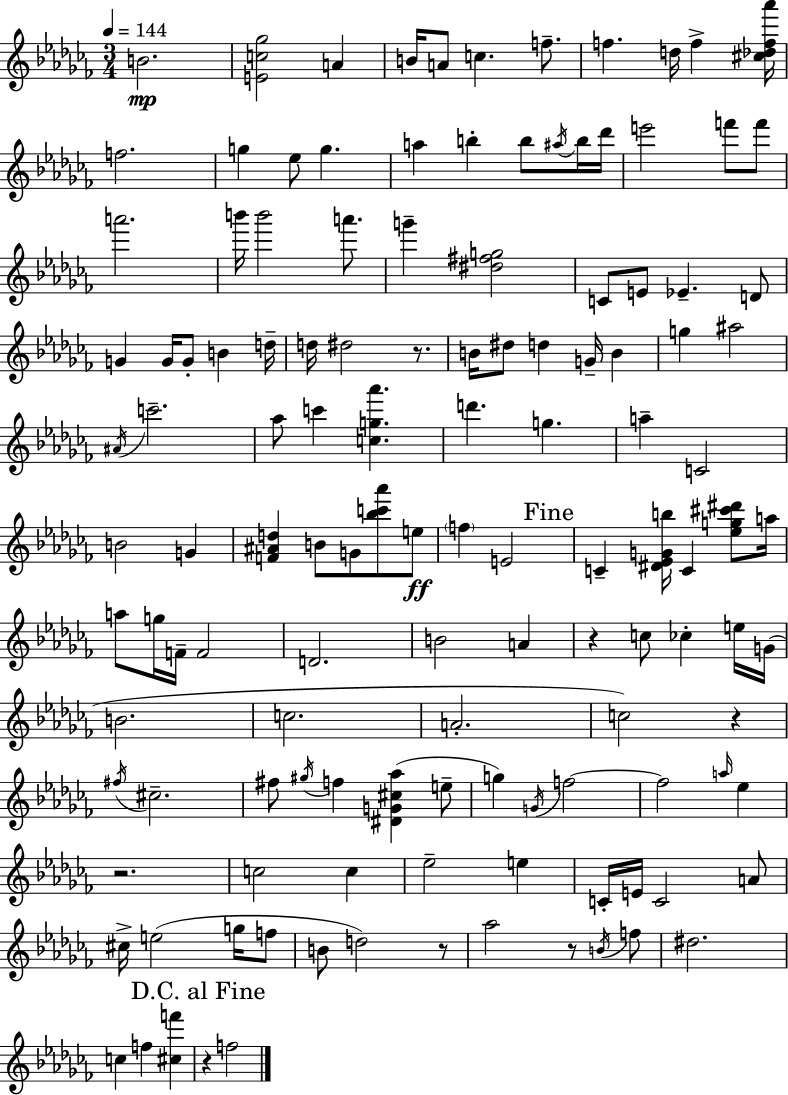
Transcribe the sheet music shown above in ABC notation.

X:1
T:
M:3/4
L:1/8
Q:1/4=144
K:Abm
!mp!=B6 | [=E=cg]4 =A2 | =B/2 =A =c3 !tenuto!=f3/2 | =f3 =d/2 !accent!=f2 [^c_d=fa']/2 |
=f6 | =g2 e =g3 | =a2 .=b2 =b {/^a/2} =b/2 d'/2 | =e'4 =f' =f' |
=a'6 | =b'/2 =b'4 =a'3/2 | !tenuto!=g'2 [^d^f=g]4 | =C =E !tenuto!_E3 =D |
=G2 =G/2 .=G =B2 !tenuto!=d/2 | =d/2 ^d4 z3/2 | =B/2 ^d =d2 !tenuto!=G/2 =B2 | =g2 ^a4 |
{/^A/2} !tenuto!=c'6 | a =c'2 [=c=ga']3 | =d'3 =g3 | !tenuto!=a2 =C4 |
=B4 =G2 | [=F^A=d]2 =B =G [_b=c'_a'] !ff!=e | =f2 =E4 "^Fine"| !tenuto!=C2 [^DE=G=b]/2 =C2 [e=g^c'^d'] =a/2 |
=a =g/2 !tenuto!=F/2 =F4 | =D6 | =B4 =A2 | z2 =c ._c2 =e/2 (=G/2 |
=B6 | =c6 | .=A6 | =c4) z2 |
{/^f/2} !tenuto!^c6 | ^f {/^g/2} =f2 ([^D=G^ca]2 !tenuto!=e | =g2) {/=G/2} =f4- | =f4 {=a/2} e2 |
z6 | =c4 =c2 | !tenuto!e4 =e2 | .=C/2 =E/2 =C4 =A |
!accent!^c/2 (=e4 =g/2 =f | =B =d4) z | a4 z {/=B/2} =f | ^d6 |
=c2 =f2 [^c=f']2 | z2 =f4 "^D.C. al Fine"|]